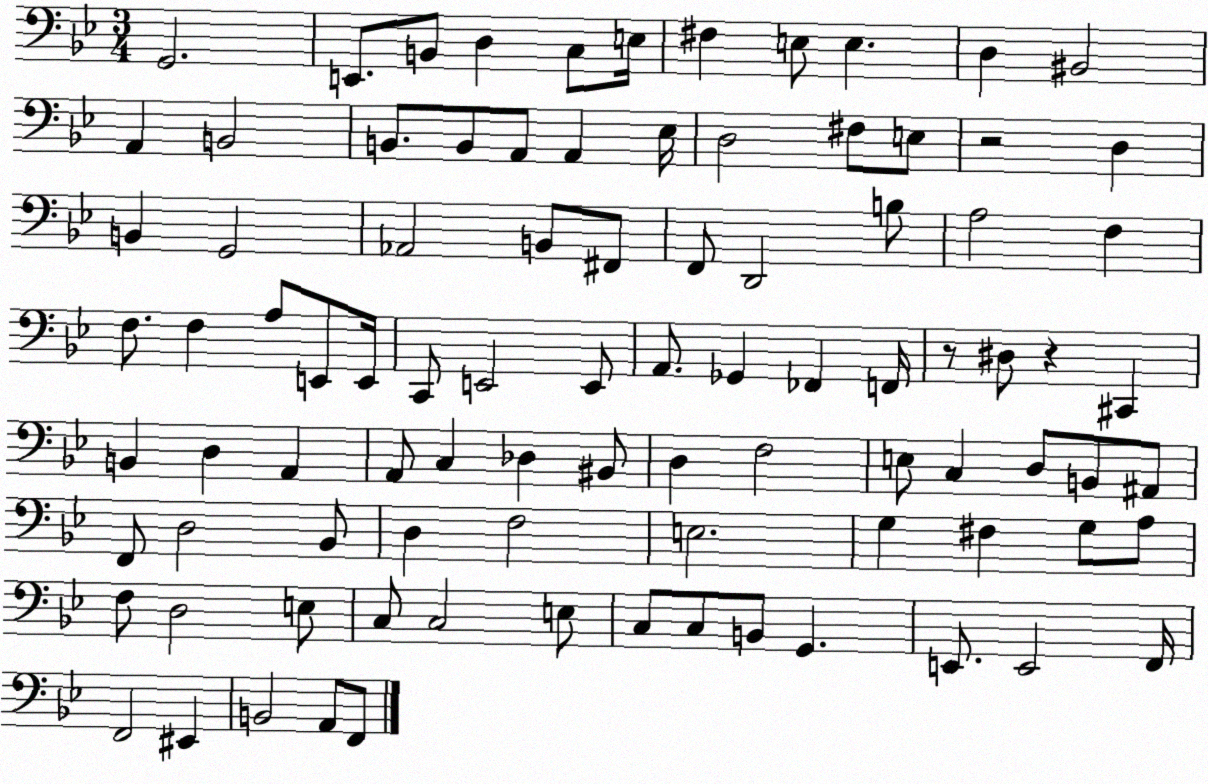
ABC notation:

X:1
T:
M:3/4
L:1/8
K:Bb clef=bass
G,,6 | =E,,3/2 =B,, D,2 C, =E,/2 | ^F,2 =E, =E,3 | D,2 ^B,,4 |
A,,2 =B,,4 | =B,,3/2 =B,, A,, A,,2 E,/2 | D,4 ^F, =E, | z4 D,2 |
=B,,2 G,,4 | _A,,4 =B,, ^F,, | F,, D,,4 =B, | A,4 F,2 |
F,3/2 F,2 A, =E,, =E,,/2 | C,, =E,,4 =E,, | A,,3/2 _G,,2 _F,,2 =F,,/2 | z ^D, z2 ^C,,2 |
=B,,2 D,2 A,,2 | A,, C,2 _D,2 ^B,, | D,2 F,4 | =E, C,2 D, =B,, ^A,, |
F,, D,4 B,, | D,2 F,4 | =E,6 | G,2 ^F,2 G, A, |
F, D,4 =E, | C, C,4 =E, | C, C, =B,, G,,3 | =E,,3/2 =E,,4 F,,/2 |
F,,4 ^E,,2 | =B,,4 A,, F,, |]